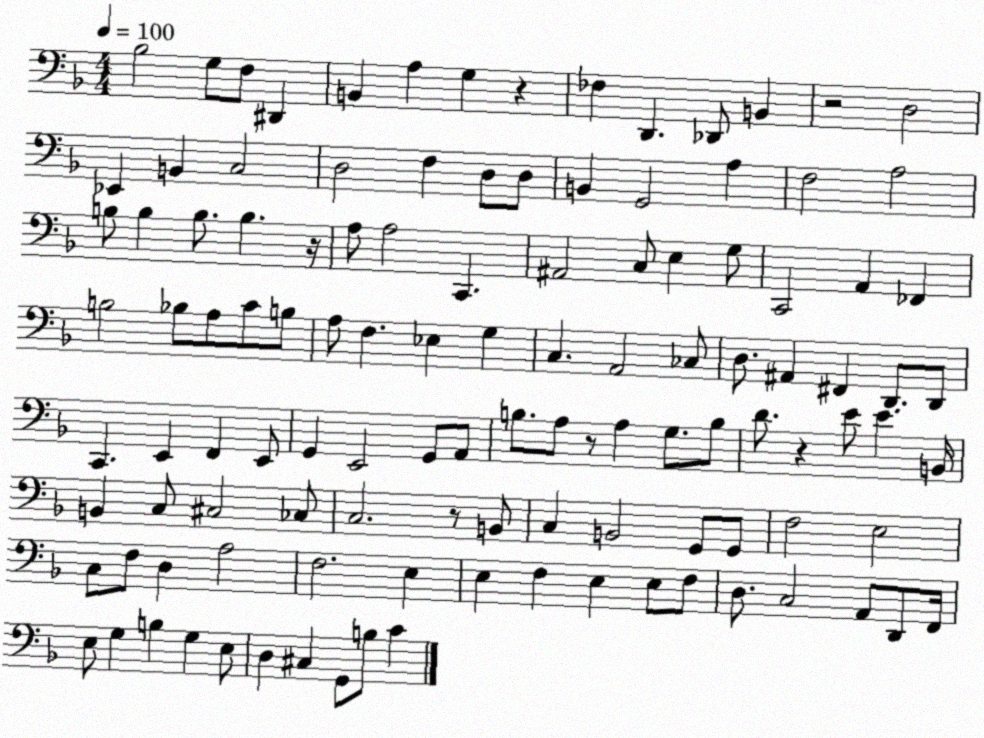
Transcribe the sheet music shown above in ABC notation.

X:1
T:
M:4/4
L:1/8
Q:1/4=100
K:F clef=bass
B,4 G, F, ^D,,2 | =B,,2 A,2 G,2 z2 | _F,2 D,,3 _D,, =B,,2 | z4 D,4 |
_E,,2 =B,,2 C,4 | D,4 F,2 D, D, | =B,,2 G,,4 A,2 | F,4 A,4 |
=B, =B,2 =B,3/2 =B,3 z/2 | A, A,4 C,,3 | ^A,,4 C, E,2 G, | C,,4 A,,2 _F,,2 |
=B,4 _B, A, C =B, | A, F,3 _E,2 G,2 | C,3 A,,4 _C, | D,3/2 ^A,,2 ^F,,2 D,,3/2 D,, |
C,,3 E,,2 F,,2 E,, | G,,2 E,,4 G,, A,, | =B,3/2 A, z A,2 G,3/2 =B, | D3/2 z2 E E3 =B,,/2 |
=B,,2 C, ^C,4 _C, | C,6 z =B,, | C,2 =B,,4 G,, G,, | F,4 E,4 |
C, F, D,2 A,4 | F,6 E,2 | E,2 F,2 E,2 E, F, | D,3/2 C,4 A,, D,, F,,/2 |
E, G,2 =B,2 G,2 E, | D,2 ^C,2 G,, =B, =C2 |]